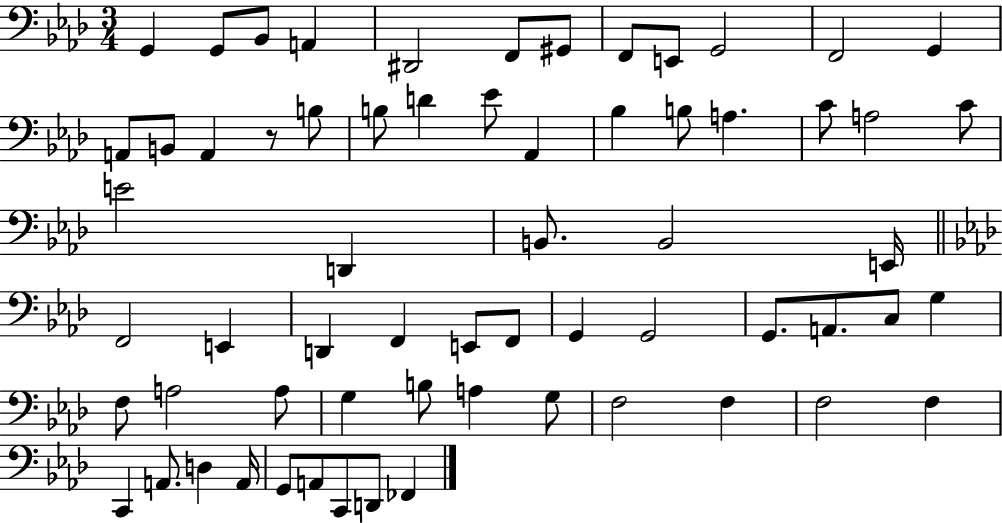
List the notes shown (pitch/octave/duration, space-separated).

G2/q G2/e Bb2/e A2/q D#2/h F2/e G#2/e F2/e E2/e G2/h F2/h G2/q A2/e B2/e A2/q R/e B3/e B3/e D4/q Eb4/e Ab2/q Bb3/q B3/e A3/q. C4/e A3/h C4/e E4/h D2/q B2/e. B2/h E2/s F2/h E2/q D2/q F2/q E2/e F2/e G2/q G2/h G2/e. A2/e. C3/e G3/q F3/e A3/h A3/e G3/q B3/e A3/q G3/e F3/h F3/q F3/h F3/q C2/q A2/e. D3/q A2/s G2/e A2/e C2/e D2/e Fb2/q